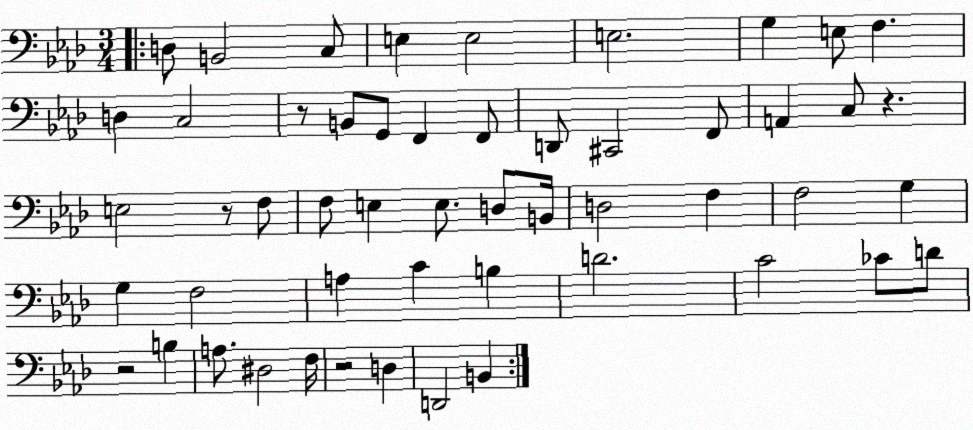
X:1
T:
M:3/4
L:1/8
K:Ab clef=bass
|: =D, =B,,4 C, | =E,2 =E,4 | =E,6 | G,2 =E, F,3 |
=D,2 C,4 | z =B,, G,, F,,2 F,, | =D,, ^C,,4 F,, | =A,,2 C, z3 |
=E,4 z F, | F, =E,2 =E,3/2 =D, =B,,/2 | =D,4 F,2 | F,4 G,2 |
G,2 F,4 | =A,2 C2 =B,2 | =D6 | C4 _C =D |
z4 =B,2 | =A,3/2 ^D,4 F,/2 | z4 =D,2 | =D,,4 =B,,2 :|